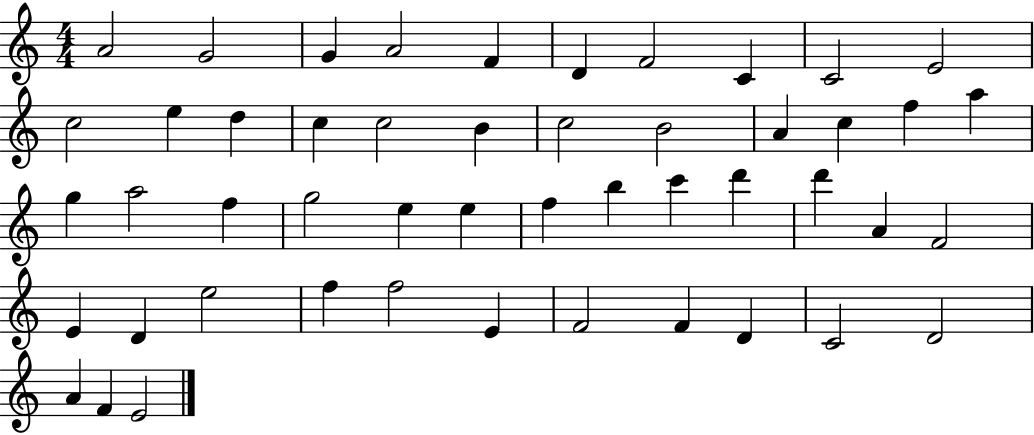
A4/h G4/h G4/q A4/h F4/q D4/q F4/h C4/q C4/h E4/h C5/h E5/q D5/q C5/q C5/h B4/q C5/h B4/h A4/q C5/q F5/q A5/q G5/q A5/h F5/q G5/h E5/q E5/q F5/q B5/q C6/q D6/q D6/q A4/q F4/h E4/q D4/q E5/h F5/q F5/h E4/q F4/h F4/q D4/q C4/h D4/h A4/q F4/q E4/h